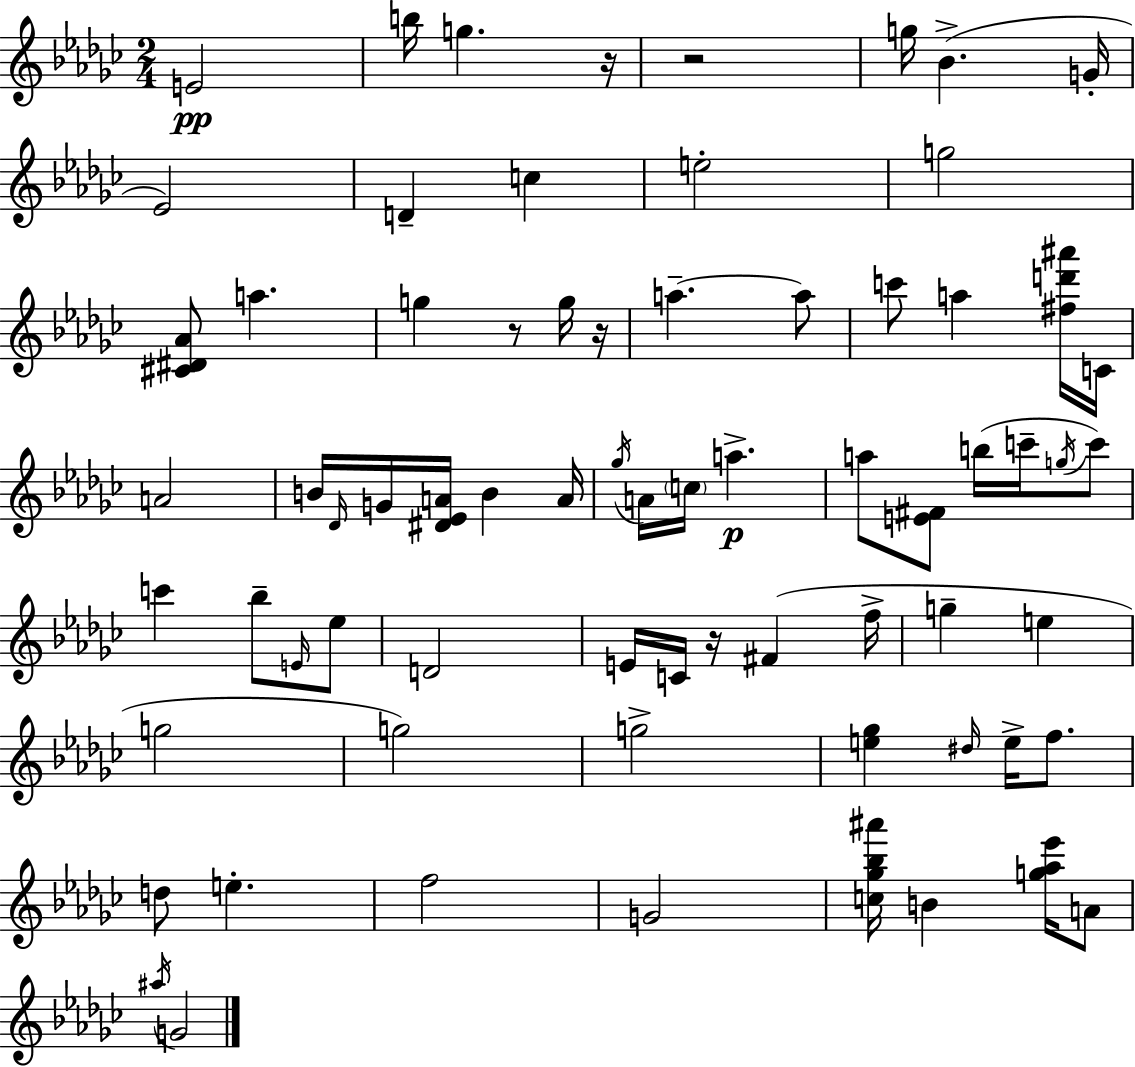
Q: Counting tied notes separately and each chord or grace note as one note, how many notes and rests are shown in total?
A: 71